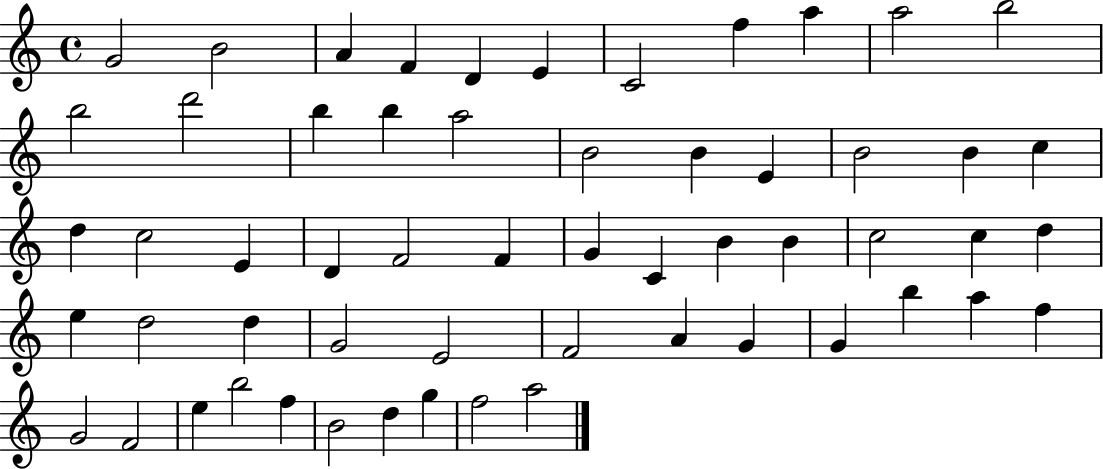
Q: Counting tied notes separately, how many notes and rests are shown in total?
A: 57